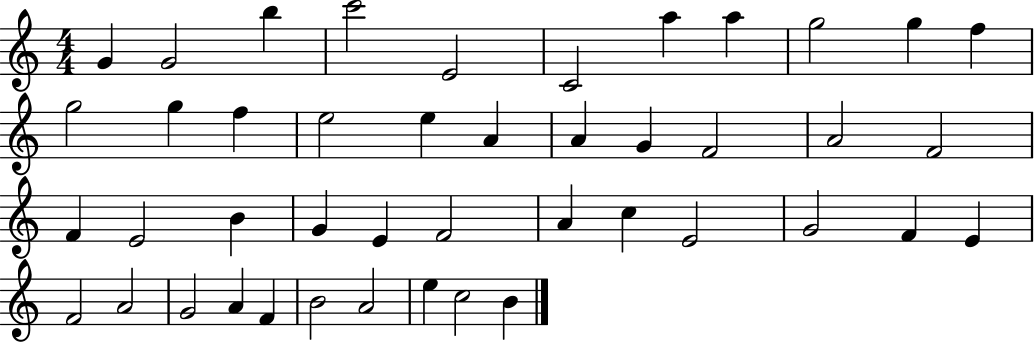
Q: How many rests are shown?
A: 0